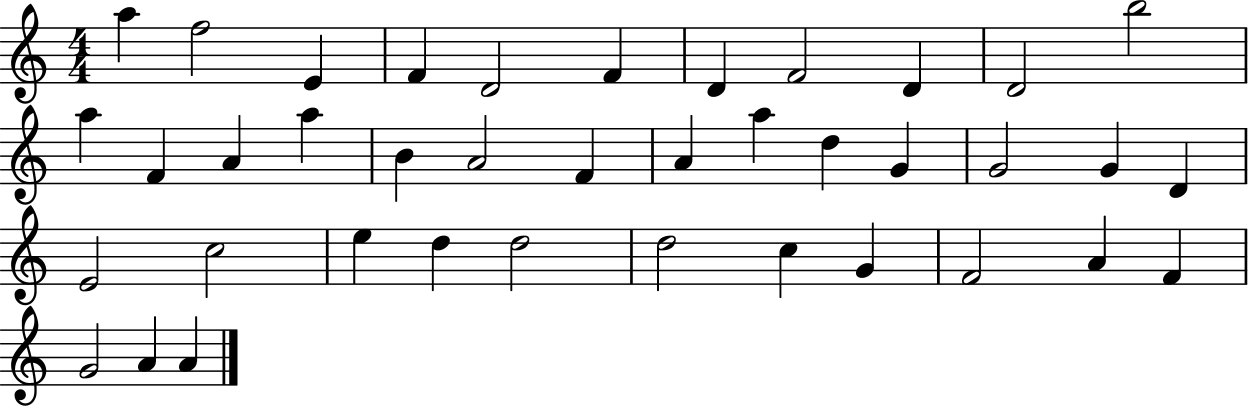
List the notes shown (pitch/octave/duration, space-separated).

A5/q F5/h E4/q F4/q D4/h F4/q D4/q F4/h D4/q D4/h B5/h A5/q F4/q A4/q A5/q B4/q A4/h F4/q A4/q A5/q D5/q G4/q G4/h G4/q D4/q E4/h C5/h E5/q D5/q D5/h D5/h C5/q G4/q F4/h A4/q F4/q G4/h A4/q A4/q